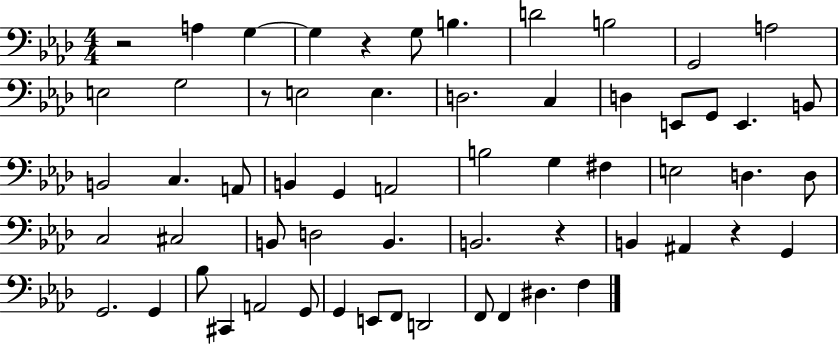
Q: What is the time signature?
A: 4/4